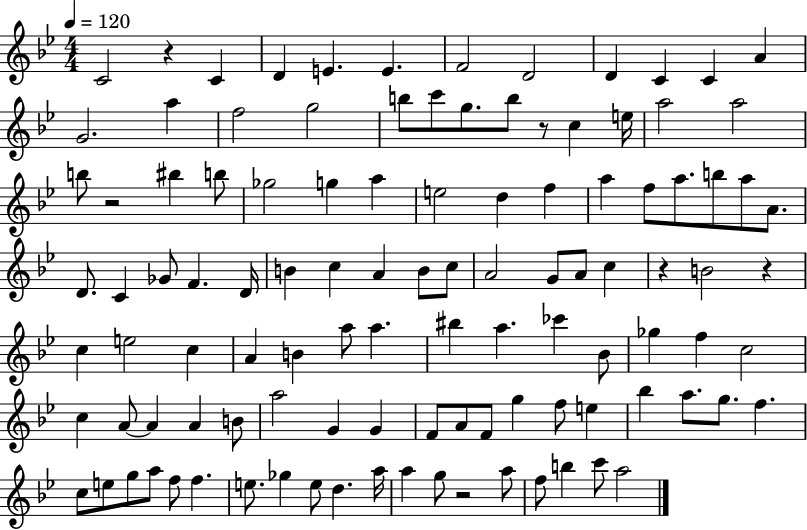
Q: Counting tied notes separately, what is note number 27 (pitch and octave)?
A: Gb5